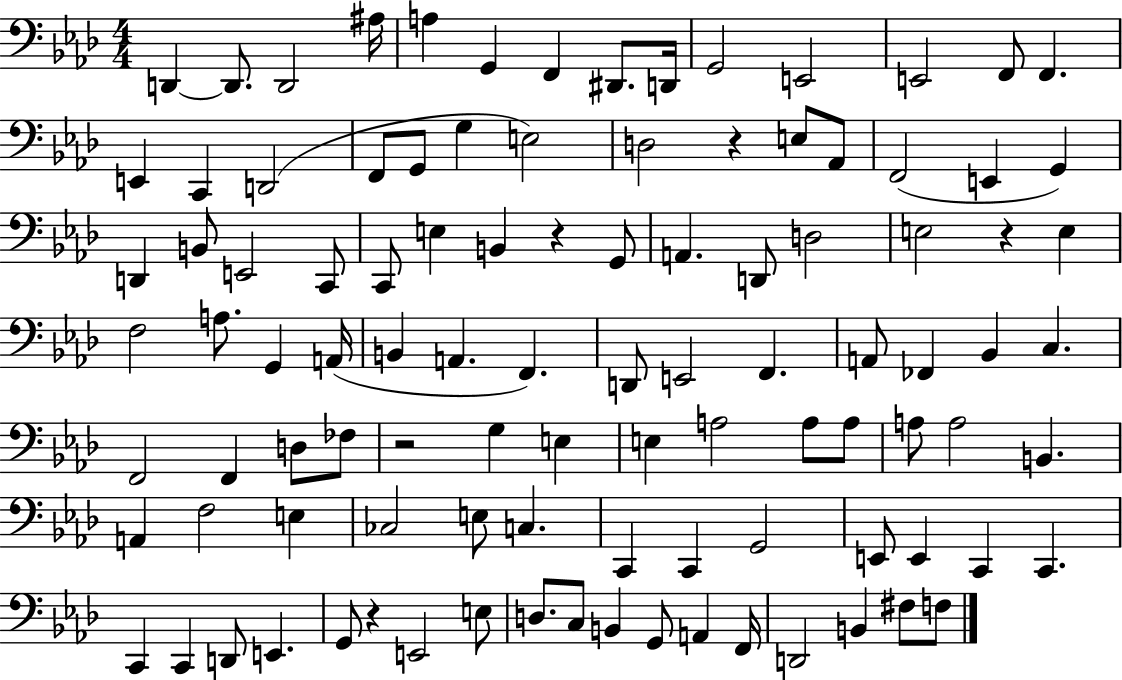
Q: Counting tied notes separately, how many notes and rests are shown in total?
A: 102